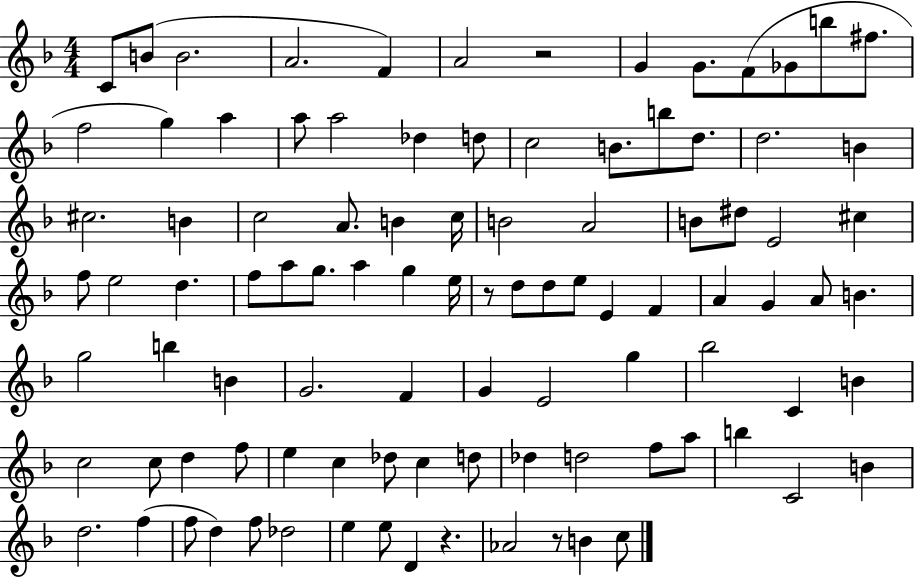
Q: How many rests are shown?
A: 4